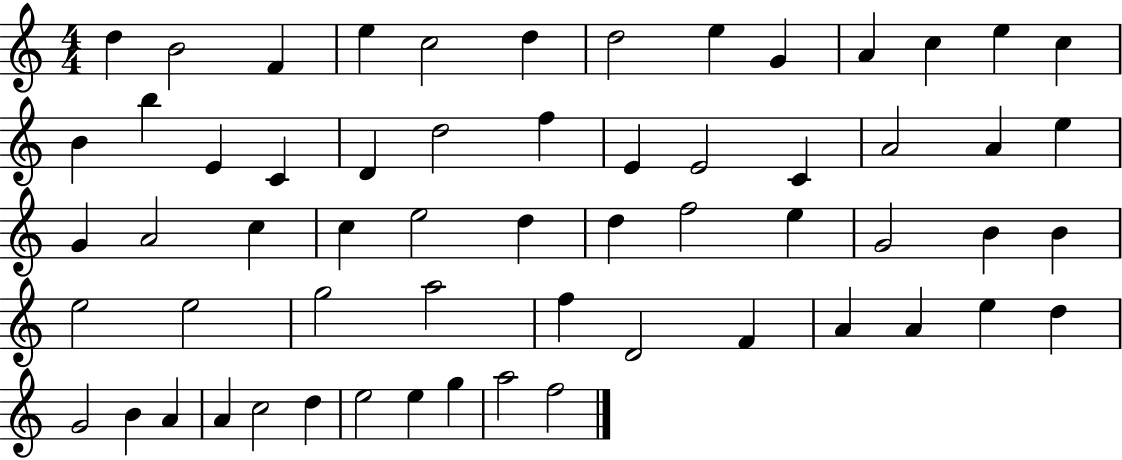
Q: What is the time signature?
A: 4/4